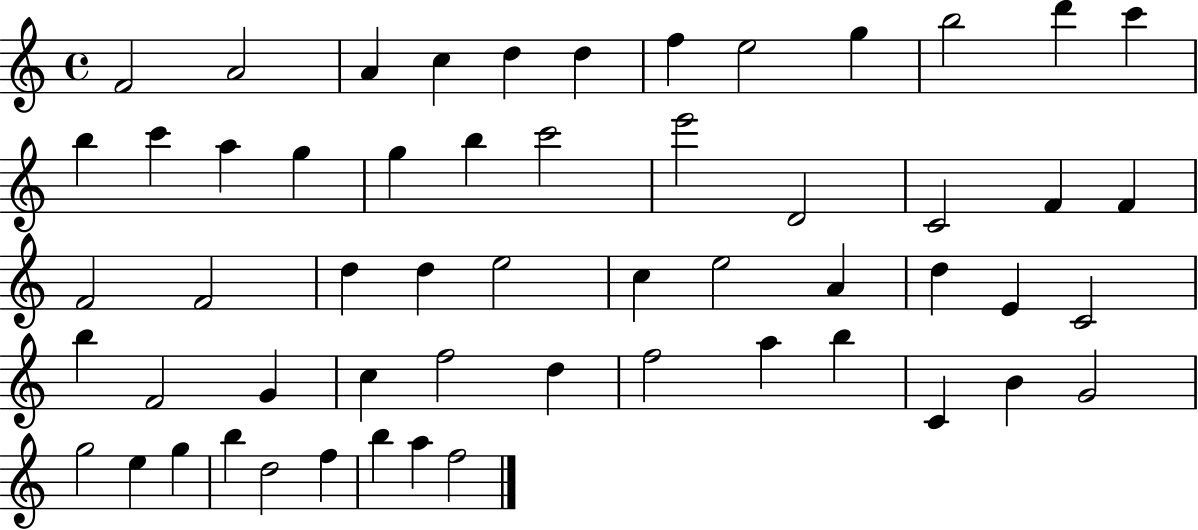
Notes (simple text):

F4/h A4/h A4/q C5/q D5/q D5/q F5/q E5/h G5/q B5/h D6/q C6/q B5/q C6/q A5/q G5/q G5/q B5/q C6/h E6/h D4/h C4/h F4/q F4/q F4/h F4/h D5/q D5/q E5/h C5/q E5/h A4/q D5/q E4/q C4/h B5/q F4/h G4/q C5/q F5/h D5/q F5/h A5/q B5/q C4/q B4/q G4/h G5/h E5/q G5/q B5/q D5/h F5/q B5/q A5/q F5/h